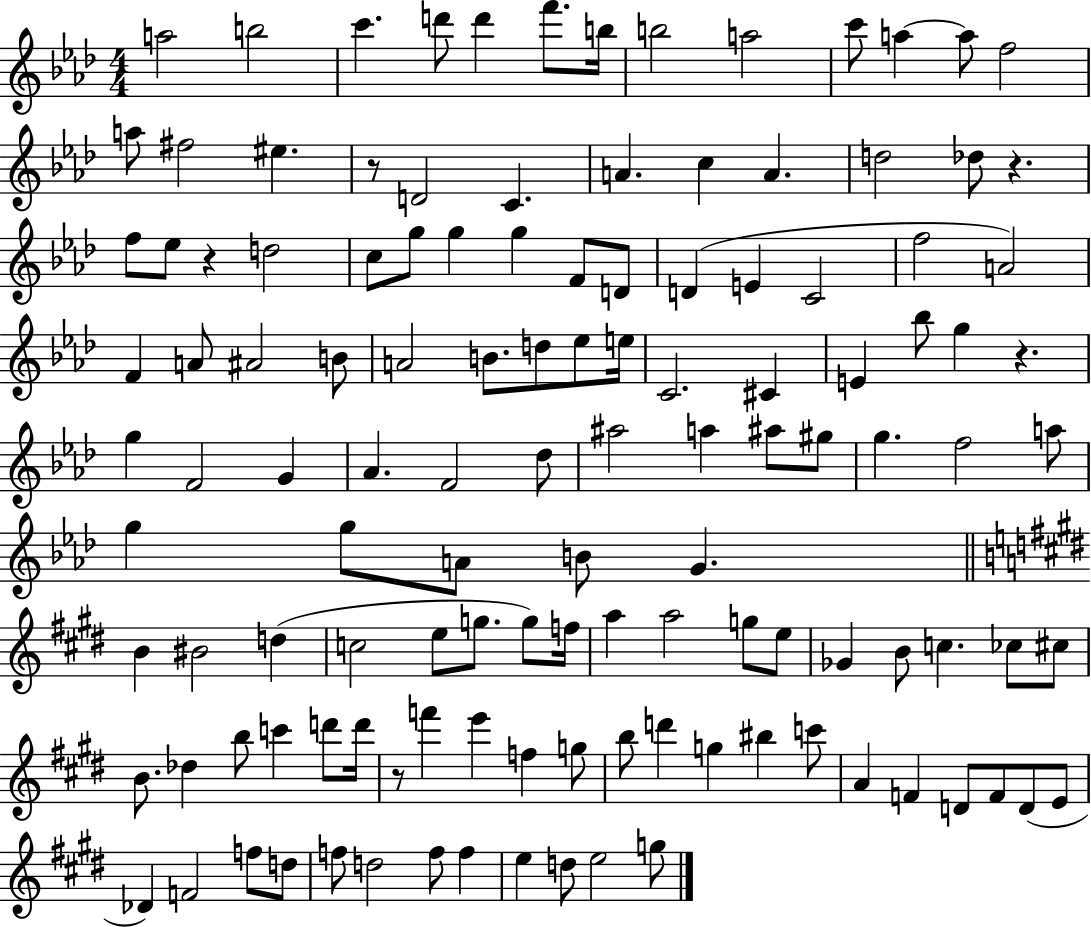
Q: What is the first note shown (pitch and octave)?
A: A5